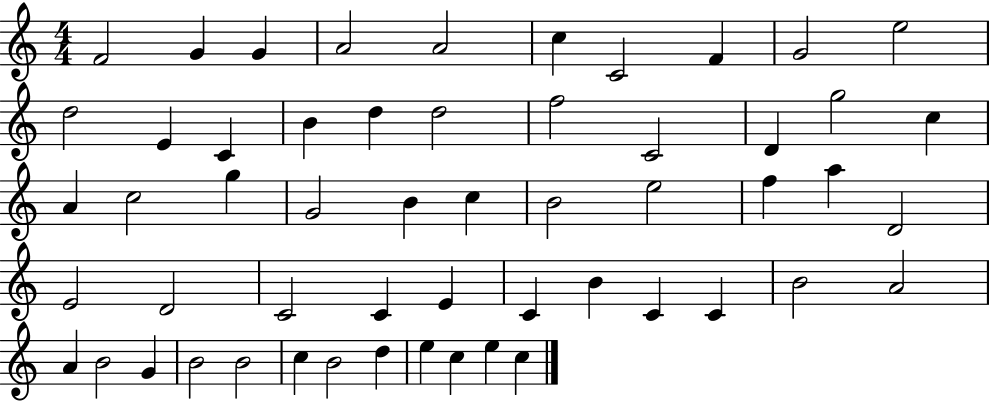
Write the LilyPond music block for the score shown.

{
  \clef treble
  \numericTimeSignature
  \time 4/4
  \key c \major
  f'2 g'4 g'4 | a'2 a'2 | c''4 c'2 f'4 | g'2 e''2 | \break d''2 e'4 c'4 | b'4 d''4 d''2 | f''2 c'2 | d'4 g''2 c''4 | \break a'4 c''2 g''4 | g'2 b'4 c''4 | b'2 e''2 | f''4 a''4 d'2 | \break e'2 d'2 | c'2 c'4 e'4 | c'4 b'4 c'4 c'4 | b'2 a'2 | \break a'4 b'2 g'4 | b'2 b'2 | c''4 b'2 d''4 | e''4 c''4 e''4 c''4 | \break \bar "|."
}